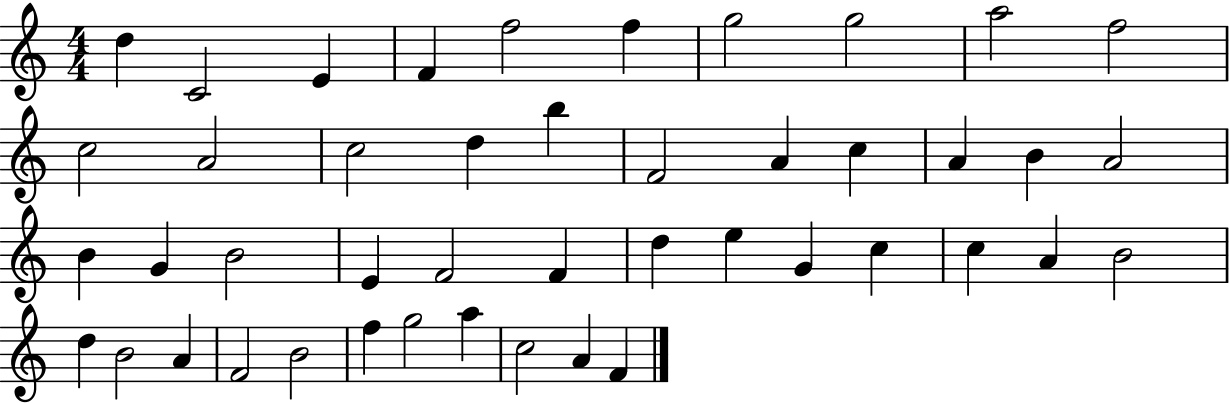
X:1
T:
M:4/4
L:1/8
K:C
d2 C4 E2 | F2 f4 f2 | g4 g4 | a4 f4 |
c4 A4 | c4 d2 b2 | F4 A2 c2 | A2 B2 A4 |
B2 G2 B4 | E2 F4 F2 | d2 e2 G2 c2 | c2 A2 B4 |
d2 B4 A2 | F4 B4 | f2 g4 a2 | c4 A2 F2 |]